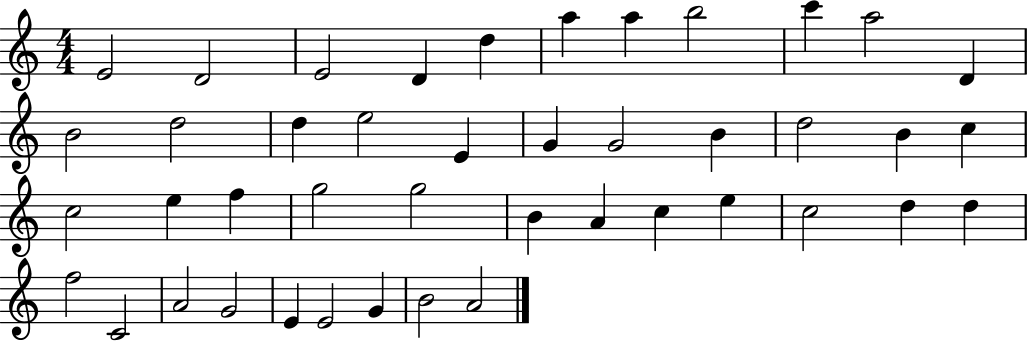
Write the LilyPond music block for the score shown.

{
  \clef treble
  \numericTimeSignature
  \time 4/4
  \key c \major
  e'2 d'2 | e'2 d'4 d''4 | a''4 a''4 b''2 | c'''4 a''2 d'4 | \break b'2 d''2 | d''4 e''2 e'4 | g'4 g'2 b'4 | d''2 b'4 c''4 | \break c''2 e''4 f''4 | g''2 g''2 | b'4 a'4 c''4 e''4 | c''2 d''4 d''4 | \break f''2 c'2 | a'2 g'2 | e'4 e'2 g'4 | b'2 a'2 | \break \bar "|."
}